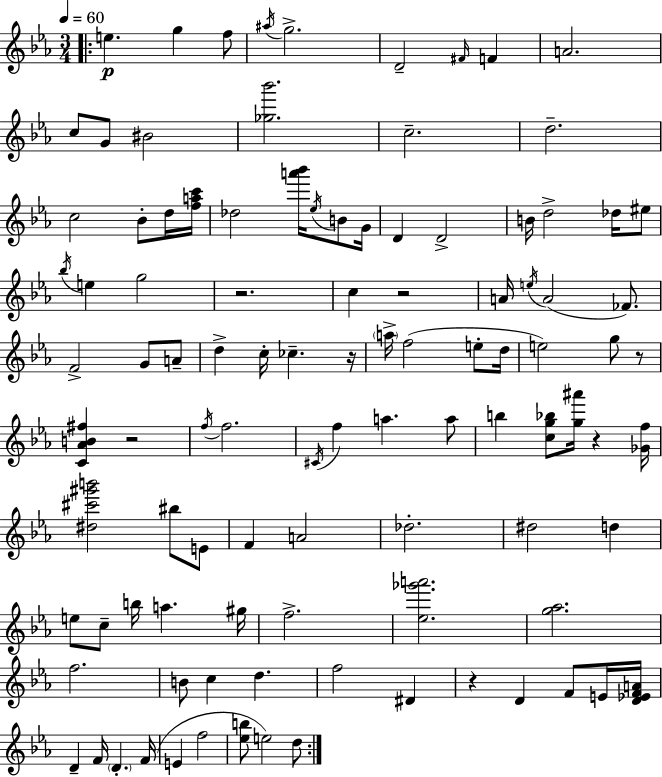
X:1
T:
M:3/4
L:1/8
Q:1/4=60
K:Cm
|: !p!=e3 g2 f | {/^a/2} !accent!g6 | !tenuto!D4 {^F/2} =F2 | =A6 |
c G ^B4 | [_gb']6 | !tenuto!c6 | !tenuto!d6 |
c4 .B d/2 [f=ac']/2 | _d4 [=a'b']/2 {/e/2} =B G/2 | D2 !accent!D4 | =B/2 !accent!d4 _d/2 ^e |
{/b/2} =e2 g4 | z6 | c2 z4 | =A/2 {/=e/2} (=A4 _F3/2) |
!accent!F4 G !tenuto!=A | !accent!d2 .c/2 !tenuto!_c3 z/2 | !accent!=a/2 (f4 .=e d/2 | =e4) g z |
[CA=B^f]2 z4 | {/f/2} f6 | {/^C/2} f2 =a3 =a | =b2 [cg_b] [g^a']/2 z2 [_Gf]/2 |
[^d^c'^g'=b']4 ^b =E | F2 =A4 | ._d6 | ^d4 =d2 |
=e !tenuto!c =b/2 =a3 ^g/2 | !accent!f6 | [e_g'=a']6 | [ga]6 |
f6 | =B c2 d3 | f4 ^D2 | z2 D2 F =E/2 [D_EF=A]/2 |
!tenuto!D2 F/2 .D3 (F/2 | =E2 f4 | [e=b] =e4) d :|